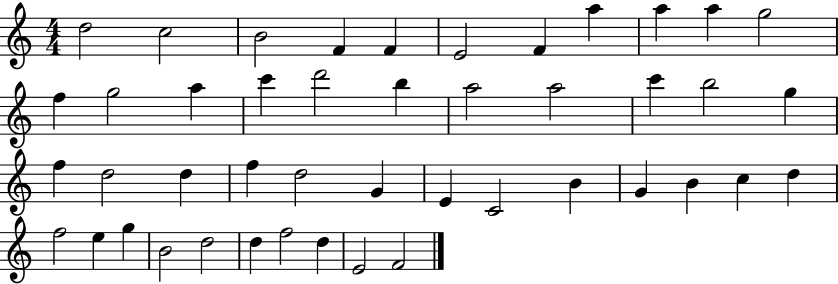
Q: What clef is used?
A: treble